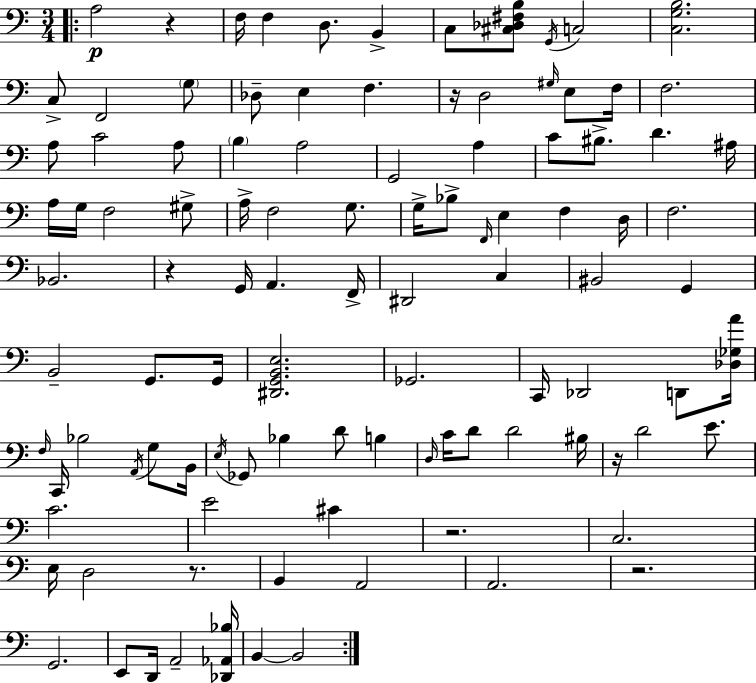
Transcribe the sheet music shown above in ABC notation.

X:1
T:
M:3/4
L:1/8
K:Am clef=bass
|: !p!A,4 z2 | F,/2 F,2 D,3/2 !accent!B,,2 | C, [^C,_D,^F,B,] {/G,,/2} =C,4 | [C,G,B,]6 |
!accent!C, F,,4 G, | !tenuto!_D, E,2 F,3 | z/2 D,4 {^G,/2} E, F,/2 | F,6 |
A, C4 A, | B,2 A,4 | G,,4 A,2 | C !accent!^B,3/2 D3 ^A,/2 |
A,/2 G,/2 F,4 !accent!^G, | !accent!A,/2 F,4 G,3/2 | !accent!G,/2 !accent!_B, {F,,/2} E,2 F,2 D,/2 | F,6 |
_B,,6 | z2 G,,/2 A,,3 !accent!F,,/2 | ^D,,4 C,2 | ^B,,4 G,,2 |
!tenuto!B,,4 G,,3/2 G,,/2 | [^D,,G,,B,,E,]6 | _G,,6 | C,,/2 _D,,4 =D,, [_D,_G,A]/2 |
{F,/2} C,,/2 _B,4 {/A,,/2} G, =B,,/2 | {/E,/2} _G,, _B,2 D =B,2 | {D,/2} C/2 D D4 ^B,/2 | z/2 D4 E3/2 |
C6 | E4 ^C2 | z6 | C,6 |
E,/2 D,4 z3/2 | B,,2 A,,4 | A,,6 | z6 |
G,,6 | E,, D,,/2 !tenuto!A,,4 [_D,,_A,,_B,]/2 | B,,2- B,,4 :|